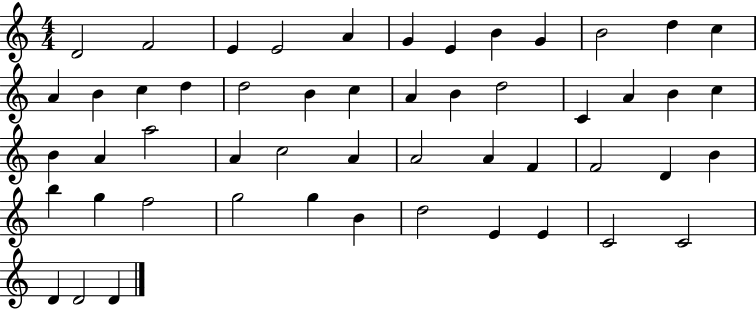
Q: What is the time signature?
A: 4/4